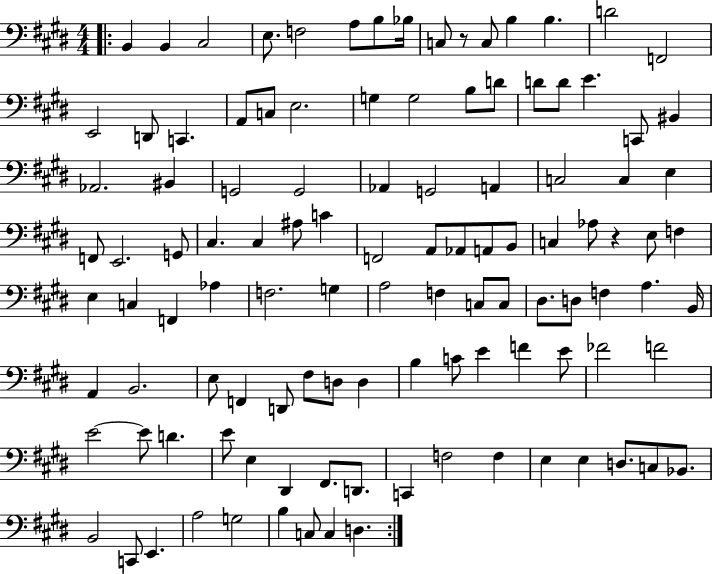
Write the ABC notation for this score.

X:1
T:
M:4/4
L:1/8
K:E clef=bass
|: B,,2 B,,2 C,4 | E,3/2 =F,4 A, B, _B,/2 | =C, z =C, B,2 B,3 | =D4 =F,,4 |
E,,4 =D,, =C,,3 | A,, =C, E,6 | =G,2 =G,4 B, =D | =D =D E3 =C,, ^B,,2 |
_A,,6 ^B,,2 | =G,,4 =G,,4 | _A,,2 =G,,4 =A,,2 | =C,4 =C,2 E,2 |
=F,, E,,6 =G,, | C,3 C,2 ^A, =C2 | =F,,4 A,, _A,, =A,, B,, | =C,2 _A, z2 E, =F,2 |
E,2 =C,2 =F,,2 _A,2 | =F,6 =G,2 | A,4 =F,2 =C, =C, | D,3/2 =D, =F,2 A,3 B,,/2 |
A,,2 B,,6 | E, =F,,2 =D,, ^F, =D, =D,2 | B,2 =C E2 =F2 E | _F4 =F4 |
E4- E =D3 | E E,2 D,,2 F,,3/2 =D,,3/2 | =C,,2 =F,4 =F,2 | E,2 E,2 =D,3/2 =C, _B,,3/2 |
B,,4 =C,, E,,3 | A,4 =G,4 | B,2 =C, =C,2 =D,3 :|